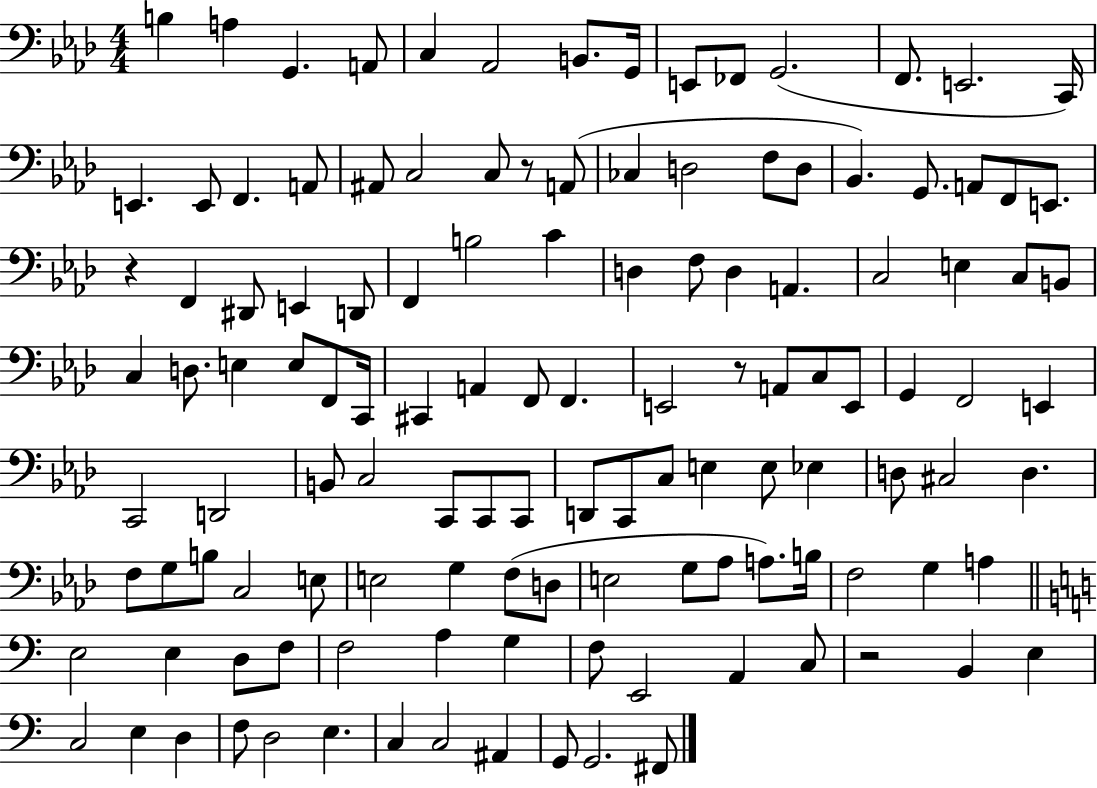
X:1
T:
M:4/4
L:1/8
K:Ab clef=bass
=B,2 =A,2 G,,3 =A,, | C,2 A,,4 =B,,3/2 G,,/2 | =E,, _F,, (G,,6 | F,,3/2 =E,,6 C,,/2) |
=E,,3 =E,, F,,3 =A,, | ^A,, C,4 C, z (=A,, | _C,2 =D,4 F, =D, | B,,3) G,,3/2 =A,, F,, =E,,3/2 |
z2 F,,2 ^D,, =E,,2 =D,, | F,,2 =B,4 C2 | =D,2 F, =D,2 =A,,3 | C,4 =E,2 C, =B,, |
C,2 =D,3/2 =E,2 =E, F,, C,,/2 | ^C,,2 =A,,2 F,, F,,3 | =E,,4 z =A,, C, =E,, | G,,2 F,,4 =E,,2 |
C,,4 =D,,4 | =B,, C,4 C,, C,, C,, | =D,, C,, C, =E,2 =E, _E,2 | =D, ^C,4 =D,3 |
F, G, =B, C,4 =E, | =E,4 G,2 (F, =D, | =E,4 G, A, =A,3/2) =B,/2 | F,4 G,2 =A,2 ||
K:C clef=bass
E,4 E,2 D, F, | F,4 A,2 G,2 | F, E,,4 A,,2 C, | z4 B,,2 E,2 |
C,4 E,2 D,2 | F, D,4 E,3 | C,2 C,4 ^A,,2 | G,, G,,6 ^F,, |]